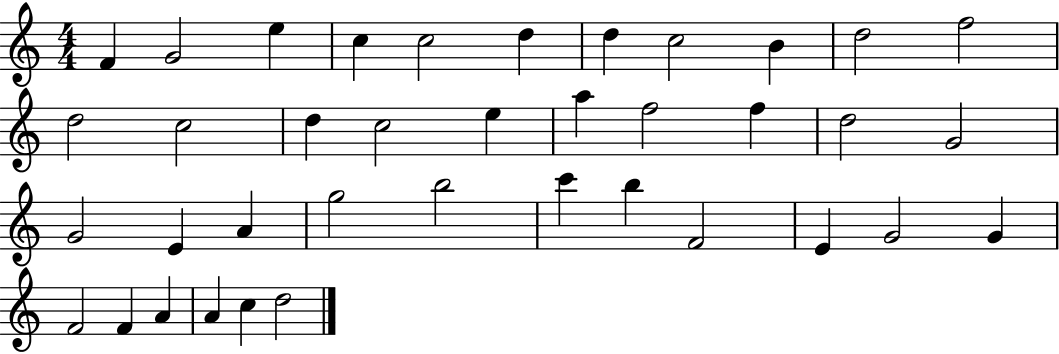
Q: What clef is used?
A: treble